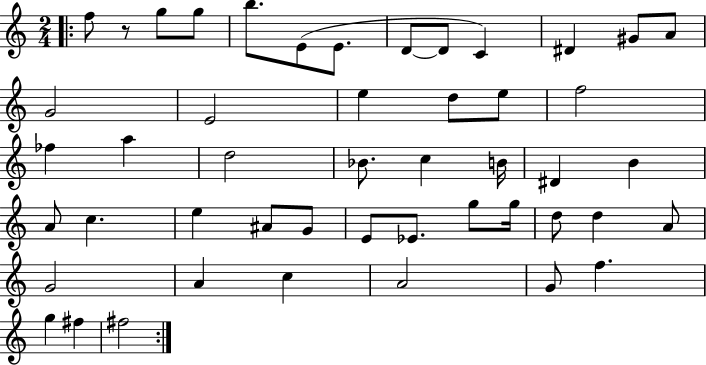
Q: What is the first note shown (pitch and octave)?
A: F5